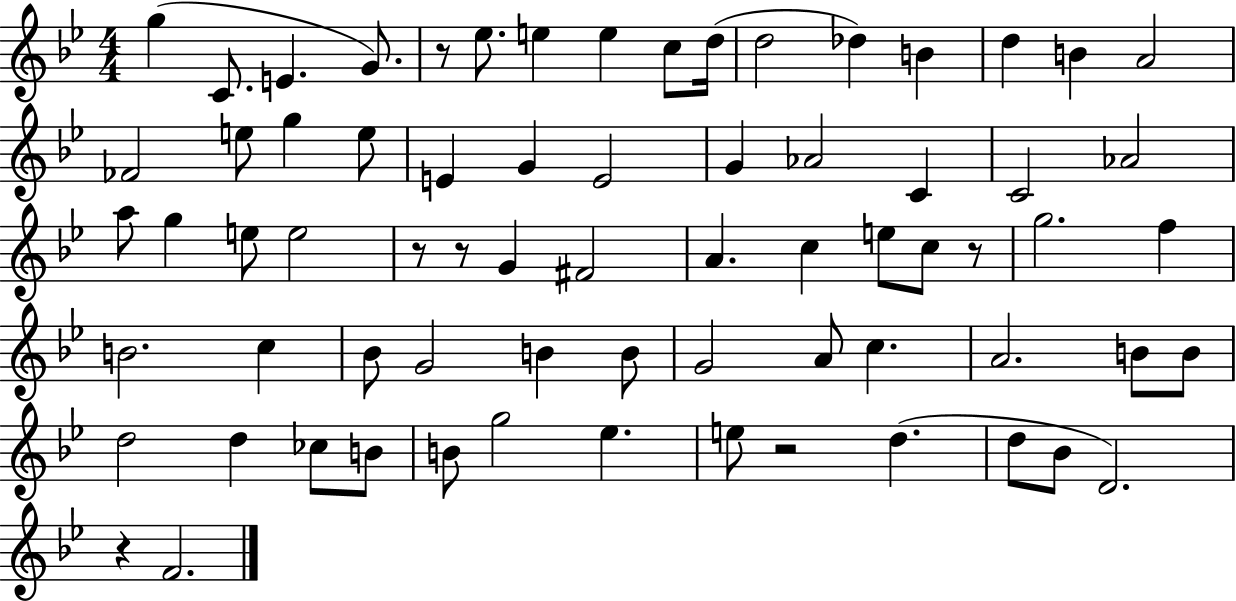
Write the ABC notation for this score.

X:1
T:
M:4/4
L:1/8
K:Bb
(g2 C3/2 =E3 G3/2) | z e3/2 =e2 =e2 c (d/2 | d4 _d2) =B2 | d2 =B2 A4 |
_F4 =e g2 =e | =E2 G2 =E4 | G2 _A4 C2 | C4 _A4 |
a g2 =e =e4 | z z G2 ^F4 | A3 c2 =e c z | g6 f2 |
=B6 c2 | B G4 =B2 =B | G4 A c3 | A6 =B =B |
d4 d2 _c =B | =B g4 e3 | =e z4 (d3 | d B D6) |
z2 F6 |]